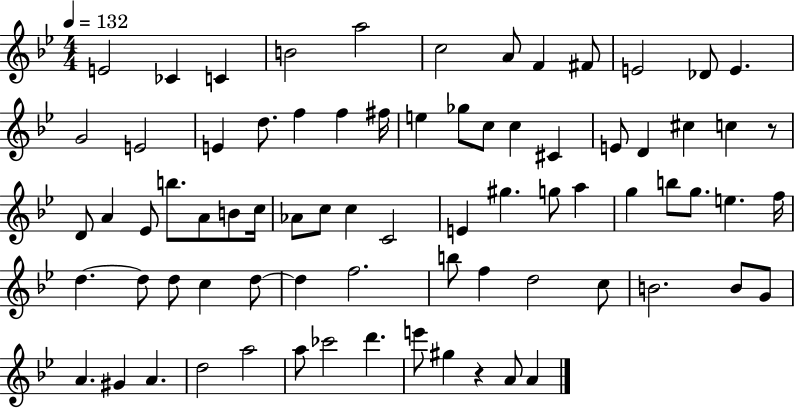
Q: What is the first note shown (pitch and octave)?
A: E4